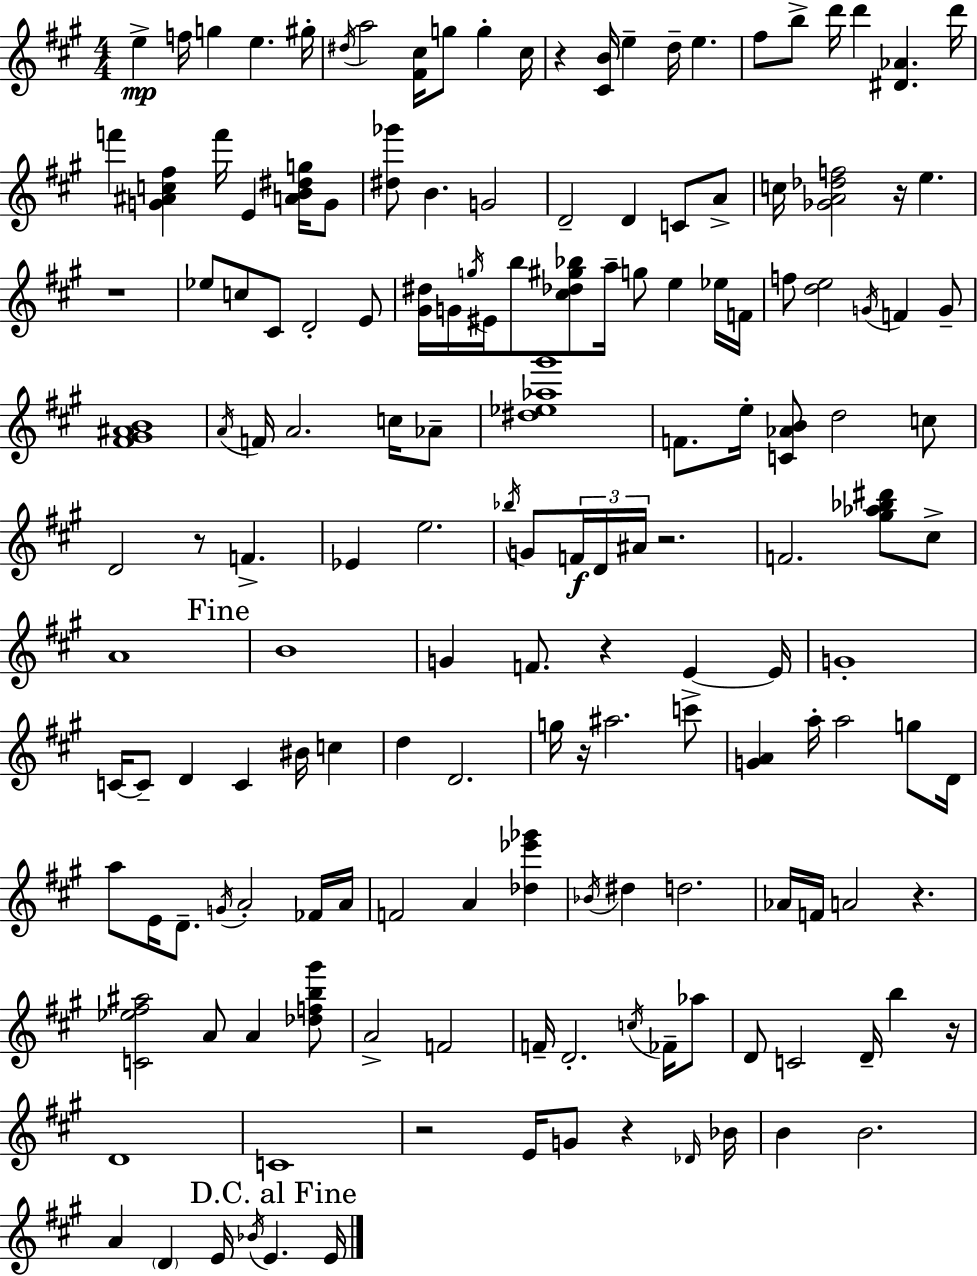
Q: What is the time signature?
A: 4/4